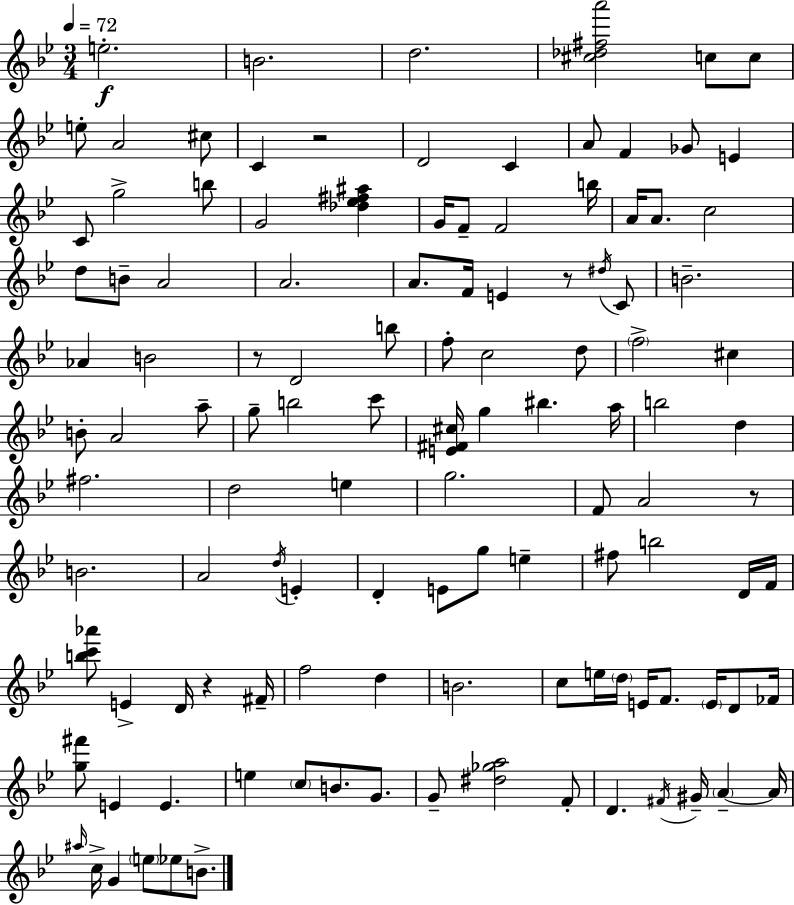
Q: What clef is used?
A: treble